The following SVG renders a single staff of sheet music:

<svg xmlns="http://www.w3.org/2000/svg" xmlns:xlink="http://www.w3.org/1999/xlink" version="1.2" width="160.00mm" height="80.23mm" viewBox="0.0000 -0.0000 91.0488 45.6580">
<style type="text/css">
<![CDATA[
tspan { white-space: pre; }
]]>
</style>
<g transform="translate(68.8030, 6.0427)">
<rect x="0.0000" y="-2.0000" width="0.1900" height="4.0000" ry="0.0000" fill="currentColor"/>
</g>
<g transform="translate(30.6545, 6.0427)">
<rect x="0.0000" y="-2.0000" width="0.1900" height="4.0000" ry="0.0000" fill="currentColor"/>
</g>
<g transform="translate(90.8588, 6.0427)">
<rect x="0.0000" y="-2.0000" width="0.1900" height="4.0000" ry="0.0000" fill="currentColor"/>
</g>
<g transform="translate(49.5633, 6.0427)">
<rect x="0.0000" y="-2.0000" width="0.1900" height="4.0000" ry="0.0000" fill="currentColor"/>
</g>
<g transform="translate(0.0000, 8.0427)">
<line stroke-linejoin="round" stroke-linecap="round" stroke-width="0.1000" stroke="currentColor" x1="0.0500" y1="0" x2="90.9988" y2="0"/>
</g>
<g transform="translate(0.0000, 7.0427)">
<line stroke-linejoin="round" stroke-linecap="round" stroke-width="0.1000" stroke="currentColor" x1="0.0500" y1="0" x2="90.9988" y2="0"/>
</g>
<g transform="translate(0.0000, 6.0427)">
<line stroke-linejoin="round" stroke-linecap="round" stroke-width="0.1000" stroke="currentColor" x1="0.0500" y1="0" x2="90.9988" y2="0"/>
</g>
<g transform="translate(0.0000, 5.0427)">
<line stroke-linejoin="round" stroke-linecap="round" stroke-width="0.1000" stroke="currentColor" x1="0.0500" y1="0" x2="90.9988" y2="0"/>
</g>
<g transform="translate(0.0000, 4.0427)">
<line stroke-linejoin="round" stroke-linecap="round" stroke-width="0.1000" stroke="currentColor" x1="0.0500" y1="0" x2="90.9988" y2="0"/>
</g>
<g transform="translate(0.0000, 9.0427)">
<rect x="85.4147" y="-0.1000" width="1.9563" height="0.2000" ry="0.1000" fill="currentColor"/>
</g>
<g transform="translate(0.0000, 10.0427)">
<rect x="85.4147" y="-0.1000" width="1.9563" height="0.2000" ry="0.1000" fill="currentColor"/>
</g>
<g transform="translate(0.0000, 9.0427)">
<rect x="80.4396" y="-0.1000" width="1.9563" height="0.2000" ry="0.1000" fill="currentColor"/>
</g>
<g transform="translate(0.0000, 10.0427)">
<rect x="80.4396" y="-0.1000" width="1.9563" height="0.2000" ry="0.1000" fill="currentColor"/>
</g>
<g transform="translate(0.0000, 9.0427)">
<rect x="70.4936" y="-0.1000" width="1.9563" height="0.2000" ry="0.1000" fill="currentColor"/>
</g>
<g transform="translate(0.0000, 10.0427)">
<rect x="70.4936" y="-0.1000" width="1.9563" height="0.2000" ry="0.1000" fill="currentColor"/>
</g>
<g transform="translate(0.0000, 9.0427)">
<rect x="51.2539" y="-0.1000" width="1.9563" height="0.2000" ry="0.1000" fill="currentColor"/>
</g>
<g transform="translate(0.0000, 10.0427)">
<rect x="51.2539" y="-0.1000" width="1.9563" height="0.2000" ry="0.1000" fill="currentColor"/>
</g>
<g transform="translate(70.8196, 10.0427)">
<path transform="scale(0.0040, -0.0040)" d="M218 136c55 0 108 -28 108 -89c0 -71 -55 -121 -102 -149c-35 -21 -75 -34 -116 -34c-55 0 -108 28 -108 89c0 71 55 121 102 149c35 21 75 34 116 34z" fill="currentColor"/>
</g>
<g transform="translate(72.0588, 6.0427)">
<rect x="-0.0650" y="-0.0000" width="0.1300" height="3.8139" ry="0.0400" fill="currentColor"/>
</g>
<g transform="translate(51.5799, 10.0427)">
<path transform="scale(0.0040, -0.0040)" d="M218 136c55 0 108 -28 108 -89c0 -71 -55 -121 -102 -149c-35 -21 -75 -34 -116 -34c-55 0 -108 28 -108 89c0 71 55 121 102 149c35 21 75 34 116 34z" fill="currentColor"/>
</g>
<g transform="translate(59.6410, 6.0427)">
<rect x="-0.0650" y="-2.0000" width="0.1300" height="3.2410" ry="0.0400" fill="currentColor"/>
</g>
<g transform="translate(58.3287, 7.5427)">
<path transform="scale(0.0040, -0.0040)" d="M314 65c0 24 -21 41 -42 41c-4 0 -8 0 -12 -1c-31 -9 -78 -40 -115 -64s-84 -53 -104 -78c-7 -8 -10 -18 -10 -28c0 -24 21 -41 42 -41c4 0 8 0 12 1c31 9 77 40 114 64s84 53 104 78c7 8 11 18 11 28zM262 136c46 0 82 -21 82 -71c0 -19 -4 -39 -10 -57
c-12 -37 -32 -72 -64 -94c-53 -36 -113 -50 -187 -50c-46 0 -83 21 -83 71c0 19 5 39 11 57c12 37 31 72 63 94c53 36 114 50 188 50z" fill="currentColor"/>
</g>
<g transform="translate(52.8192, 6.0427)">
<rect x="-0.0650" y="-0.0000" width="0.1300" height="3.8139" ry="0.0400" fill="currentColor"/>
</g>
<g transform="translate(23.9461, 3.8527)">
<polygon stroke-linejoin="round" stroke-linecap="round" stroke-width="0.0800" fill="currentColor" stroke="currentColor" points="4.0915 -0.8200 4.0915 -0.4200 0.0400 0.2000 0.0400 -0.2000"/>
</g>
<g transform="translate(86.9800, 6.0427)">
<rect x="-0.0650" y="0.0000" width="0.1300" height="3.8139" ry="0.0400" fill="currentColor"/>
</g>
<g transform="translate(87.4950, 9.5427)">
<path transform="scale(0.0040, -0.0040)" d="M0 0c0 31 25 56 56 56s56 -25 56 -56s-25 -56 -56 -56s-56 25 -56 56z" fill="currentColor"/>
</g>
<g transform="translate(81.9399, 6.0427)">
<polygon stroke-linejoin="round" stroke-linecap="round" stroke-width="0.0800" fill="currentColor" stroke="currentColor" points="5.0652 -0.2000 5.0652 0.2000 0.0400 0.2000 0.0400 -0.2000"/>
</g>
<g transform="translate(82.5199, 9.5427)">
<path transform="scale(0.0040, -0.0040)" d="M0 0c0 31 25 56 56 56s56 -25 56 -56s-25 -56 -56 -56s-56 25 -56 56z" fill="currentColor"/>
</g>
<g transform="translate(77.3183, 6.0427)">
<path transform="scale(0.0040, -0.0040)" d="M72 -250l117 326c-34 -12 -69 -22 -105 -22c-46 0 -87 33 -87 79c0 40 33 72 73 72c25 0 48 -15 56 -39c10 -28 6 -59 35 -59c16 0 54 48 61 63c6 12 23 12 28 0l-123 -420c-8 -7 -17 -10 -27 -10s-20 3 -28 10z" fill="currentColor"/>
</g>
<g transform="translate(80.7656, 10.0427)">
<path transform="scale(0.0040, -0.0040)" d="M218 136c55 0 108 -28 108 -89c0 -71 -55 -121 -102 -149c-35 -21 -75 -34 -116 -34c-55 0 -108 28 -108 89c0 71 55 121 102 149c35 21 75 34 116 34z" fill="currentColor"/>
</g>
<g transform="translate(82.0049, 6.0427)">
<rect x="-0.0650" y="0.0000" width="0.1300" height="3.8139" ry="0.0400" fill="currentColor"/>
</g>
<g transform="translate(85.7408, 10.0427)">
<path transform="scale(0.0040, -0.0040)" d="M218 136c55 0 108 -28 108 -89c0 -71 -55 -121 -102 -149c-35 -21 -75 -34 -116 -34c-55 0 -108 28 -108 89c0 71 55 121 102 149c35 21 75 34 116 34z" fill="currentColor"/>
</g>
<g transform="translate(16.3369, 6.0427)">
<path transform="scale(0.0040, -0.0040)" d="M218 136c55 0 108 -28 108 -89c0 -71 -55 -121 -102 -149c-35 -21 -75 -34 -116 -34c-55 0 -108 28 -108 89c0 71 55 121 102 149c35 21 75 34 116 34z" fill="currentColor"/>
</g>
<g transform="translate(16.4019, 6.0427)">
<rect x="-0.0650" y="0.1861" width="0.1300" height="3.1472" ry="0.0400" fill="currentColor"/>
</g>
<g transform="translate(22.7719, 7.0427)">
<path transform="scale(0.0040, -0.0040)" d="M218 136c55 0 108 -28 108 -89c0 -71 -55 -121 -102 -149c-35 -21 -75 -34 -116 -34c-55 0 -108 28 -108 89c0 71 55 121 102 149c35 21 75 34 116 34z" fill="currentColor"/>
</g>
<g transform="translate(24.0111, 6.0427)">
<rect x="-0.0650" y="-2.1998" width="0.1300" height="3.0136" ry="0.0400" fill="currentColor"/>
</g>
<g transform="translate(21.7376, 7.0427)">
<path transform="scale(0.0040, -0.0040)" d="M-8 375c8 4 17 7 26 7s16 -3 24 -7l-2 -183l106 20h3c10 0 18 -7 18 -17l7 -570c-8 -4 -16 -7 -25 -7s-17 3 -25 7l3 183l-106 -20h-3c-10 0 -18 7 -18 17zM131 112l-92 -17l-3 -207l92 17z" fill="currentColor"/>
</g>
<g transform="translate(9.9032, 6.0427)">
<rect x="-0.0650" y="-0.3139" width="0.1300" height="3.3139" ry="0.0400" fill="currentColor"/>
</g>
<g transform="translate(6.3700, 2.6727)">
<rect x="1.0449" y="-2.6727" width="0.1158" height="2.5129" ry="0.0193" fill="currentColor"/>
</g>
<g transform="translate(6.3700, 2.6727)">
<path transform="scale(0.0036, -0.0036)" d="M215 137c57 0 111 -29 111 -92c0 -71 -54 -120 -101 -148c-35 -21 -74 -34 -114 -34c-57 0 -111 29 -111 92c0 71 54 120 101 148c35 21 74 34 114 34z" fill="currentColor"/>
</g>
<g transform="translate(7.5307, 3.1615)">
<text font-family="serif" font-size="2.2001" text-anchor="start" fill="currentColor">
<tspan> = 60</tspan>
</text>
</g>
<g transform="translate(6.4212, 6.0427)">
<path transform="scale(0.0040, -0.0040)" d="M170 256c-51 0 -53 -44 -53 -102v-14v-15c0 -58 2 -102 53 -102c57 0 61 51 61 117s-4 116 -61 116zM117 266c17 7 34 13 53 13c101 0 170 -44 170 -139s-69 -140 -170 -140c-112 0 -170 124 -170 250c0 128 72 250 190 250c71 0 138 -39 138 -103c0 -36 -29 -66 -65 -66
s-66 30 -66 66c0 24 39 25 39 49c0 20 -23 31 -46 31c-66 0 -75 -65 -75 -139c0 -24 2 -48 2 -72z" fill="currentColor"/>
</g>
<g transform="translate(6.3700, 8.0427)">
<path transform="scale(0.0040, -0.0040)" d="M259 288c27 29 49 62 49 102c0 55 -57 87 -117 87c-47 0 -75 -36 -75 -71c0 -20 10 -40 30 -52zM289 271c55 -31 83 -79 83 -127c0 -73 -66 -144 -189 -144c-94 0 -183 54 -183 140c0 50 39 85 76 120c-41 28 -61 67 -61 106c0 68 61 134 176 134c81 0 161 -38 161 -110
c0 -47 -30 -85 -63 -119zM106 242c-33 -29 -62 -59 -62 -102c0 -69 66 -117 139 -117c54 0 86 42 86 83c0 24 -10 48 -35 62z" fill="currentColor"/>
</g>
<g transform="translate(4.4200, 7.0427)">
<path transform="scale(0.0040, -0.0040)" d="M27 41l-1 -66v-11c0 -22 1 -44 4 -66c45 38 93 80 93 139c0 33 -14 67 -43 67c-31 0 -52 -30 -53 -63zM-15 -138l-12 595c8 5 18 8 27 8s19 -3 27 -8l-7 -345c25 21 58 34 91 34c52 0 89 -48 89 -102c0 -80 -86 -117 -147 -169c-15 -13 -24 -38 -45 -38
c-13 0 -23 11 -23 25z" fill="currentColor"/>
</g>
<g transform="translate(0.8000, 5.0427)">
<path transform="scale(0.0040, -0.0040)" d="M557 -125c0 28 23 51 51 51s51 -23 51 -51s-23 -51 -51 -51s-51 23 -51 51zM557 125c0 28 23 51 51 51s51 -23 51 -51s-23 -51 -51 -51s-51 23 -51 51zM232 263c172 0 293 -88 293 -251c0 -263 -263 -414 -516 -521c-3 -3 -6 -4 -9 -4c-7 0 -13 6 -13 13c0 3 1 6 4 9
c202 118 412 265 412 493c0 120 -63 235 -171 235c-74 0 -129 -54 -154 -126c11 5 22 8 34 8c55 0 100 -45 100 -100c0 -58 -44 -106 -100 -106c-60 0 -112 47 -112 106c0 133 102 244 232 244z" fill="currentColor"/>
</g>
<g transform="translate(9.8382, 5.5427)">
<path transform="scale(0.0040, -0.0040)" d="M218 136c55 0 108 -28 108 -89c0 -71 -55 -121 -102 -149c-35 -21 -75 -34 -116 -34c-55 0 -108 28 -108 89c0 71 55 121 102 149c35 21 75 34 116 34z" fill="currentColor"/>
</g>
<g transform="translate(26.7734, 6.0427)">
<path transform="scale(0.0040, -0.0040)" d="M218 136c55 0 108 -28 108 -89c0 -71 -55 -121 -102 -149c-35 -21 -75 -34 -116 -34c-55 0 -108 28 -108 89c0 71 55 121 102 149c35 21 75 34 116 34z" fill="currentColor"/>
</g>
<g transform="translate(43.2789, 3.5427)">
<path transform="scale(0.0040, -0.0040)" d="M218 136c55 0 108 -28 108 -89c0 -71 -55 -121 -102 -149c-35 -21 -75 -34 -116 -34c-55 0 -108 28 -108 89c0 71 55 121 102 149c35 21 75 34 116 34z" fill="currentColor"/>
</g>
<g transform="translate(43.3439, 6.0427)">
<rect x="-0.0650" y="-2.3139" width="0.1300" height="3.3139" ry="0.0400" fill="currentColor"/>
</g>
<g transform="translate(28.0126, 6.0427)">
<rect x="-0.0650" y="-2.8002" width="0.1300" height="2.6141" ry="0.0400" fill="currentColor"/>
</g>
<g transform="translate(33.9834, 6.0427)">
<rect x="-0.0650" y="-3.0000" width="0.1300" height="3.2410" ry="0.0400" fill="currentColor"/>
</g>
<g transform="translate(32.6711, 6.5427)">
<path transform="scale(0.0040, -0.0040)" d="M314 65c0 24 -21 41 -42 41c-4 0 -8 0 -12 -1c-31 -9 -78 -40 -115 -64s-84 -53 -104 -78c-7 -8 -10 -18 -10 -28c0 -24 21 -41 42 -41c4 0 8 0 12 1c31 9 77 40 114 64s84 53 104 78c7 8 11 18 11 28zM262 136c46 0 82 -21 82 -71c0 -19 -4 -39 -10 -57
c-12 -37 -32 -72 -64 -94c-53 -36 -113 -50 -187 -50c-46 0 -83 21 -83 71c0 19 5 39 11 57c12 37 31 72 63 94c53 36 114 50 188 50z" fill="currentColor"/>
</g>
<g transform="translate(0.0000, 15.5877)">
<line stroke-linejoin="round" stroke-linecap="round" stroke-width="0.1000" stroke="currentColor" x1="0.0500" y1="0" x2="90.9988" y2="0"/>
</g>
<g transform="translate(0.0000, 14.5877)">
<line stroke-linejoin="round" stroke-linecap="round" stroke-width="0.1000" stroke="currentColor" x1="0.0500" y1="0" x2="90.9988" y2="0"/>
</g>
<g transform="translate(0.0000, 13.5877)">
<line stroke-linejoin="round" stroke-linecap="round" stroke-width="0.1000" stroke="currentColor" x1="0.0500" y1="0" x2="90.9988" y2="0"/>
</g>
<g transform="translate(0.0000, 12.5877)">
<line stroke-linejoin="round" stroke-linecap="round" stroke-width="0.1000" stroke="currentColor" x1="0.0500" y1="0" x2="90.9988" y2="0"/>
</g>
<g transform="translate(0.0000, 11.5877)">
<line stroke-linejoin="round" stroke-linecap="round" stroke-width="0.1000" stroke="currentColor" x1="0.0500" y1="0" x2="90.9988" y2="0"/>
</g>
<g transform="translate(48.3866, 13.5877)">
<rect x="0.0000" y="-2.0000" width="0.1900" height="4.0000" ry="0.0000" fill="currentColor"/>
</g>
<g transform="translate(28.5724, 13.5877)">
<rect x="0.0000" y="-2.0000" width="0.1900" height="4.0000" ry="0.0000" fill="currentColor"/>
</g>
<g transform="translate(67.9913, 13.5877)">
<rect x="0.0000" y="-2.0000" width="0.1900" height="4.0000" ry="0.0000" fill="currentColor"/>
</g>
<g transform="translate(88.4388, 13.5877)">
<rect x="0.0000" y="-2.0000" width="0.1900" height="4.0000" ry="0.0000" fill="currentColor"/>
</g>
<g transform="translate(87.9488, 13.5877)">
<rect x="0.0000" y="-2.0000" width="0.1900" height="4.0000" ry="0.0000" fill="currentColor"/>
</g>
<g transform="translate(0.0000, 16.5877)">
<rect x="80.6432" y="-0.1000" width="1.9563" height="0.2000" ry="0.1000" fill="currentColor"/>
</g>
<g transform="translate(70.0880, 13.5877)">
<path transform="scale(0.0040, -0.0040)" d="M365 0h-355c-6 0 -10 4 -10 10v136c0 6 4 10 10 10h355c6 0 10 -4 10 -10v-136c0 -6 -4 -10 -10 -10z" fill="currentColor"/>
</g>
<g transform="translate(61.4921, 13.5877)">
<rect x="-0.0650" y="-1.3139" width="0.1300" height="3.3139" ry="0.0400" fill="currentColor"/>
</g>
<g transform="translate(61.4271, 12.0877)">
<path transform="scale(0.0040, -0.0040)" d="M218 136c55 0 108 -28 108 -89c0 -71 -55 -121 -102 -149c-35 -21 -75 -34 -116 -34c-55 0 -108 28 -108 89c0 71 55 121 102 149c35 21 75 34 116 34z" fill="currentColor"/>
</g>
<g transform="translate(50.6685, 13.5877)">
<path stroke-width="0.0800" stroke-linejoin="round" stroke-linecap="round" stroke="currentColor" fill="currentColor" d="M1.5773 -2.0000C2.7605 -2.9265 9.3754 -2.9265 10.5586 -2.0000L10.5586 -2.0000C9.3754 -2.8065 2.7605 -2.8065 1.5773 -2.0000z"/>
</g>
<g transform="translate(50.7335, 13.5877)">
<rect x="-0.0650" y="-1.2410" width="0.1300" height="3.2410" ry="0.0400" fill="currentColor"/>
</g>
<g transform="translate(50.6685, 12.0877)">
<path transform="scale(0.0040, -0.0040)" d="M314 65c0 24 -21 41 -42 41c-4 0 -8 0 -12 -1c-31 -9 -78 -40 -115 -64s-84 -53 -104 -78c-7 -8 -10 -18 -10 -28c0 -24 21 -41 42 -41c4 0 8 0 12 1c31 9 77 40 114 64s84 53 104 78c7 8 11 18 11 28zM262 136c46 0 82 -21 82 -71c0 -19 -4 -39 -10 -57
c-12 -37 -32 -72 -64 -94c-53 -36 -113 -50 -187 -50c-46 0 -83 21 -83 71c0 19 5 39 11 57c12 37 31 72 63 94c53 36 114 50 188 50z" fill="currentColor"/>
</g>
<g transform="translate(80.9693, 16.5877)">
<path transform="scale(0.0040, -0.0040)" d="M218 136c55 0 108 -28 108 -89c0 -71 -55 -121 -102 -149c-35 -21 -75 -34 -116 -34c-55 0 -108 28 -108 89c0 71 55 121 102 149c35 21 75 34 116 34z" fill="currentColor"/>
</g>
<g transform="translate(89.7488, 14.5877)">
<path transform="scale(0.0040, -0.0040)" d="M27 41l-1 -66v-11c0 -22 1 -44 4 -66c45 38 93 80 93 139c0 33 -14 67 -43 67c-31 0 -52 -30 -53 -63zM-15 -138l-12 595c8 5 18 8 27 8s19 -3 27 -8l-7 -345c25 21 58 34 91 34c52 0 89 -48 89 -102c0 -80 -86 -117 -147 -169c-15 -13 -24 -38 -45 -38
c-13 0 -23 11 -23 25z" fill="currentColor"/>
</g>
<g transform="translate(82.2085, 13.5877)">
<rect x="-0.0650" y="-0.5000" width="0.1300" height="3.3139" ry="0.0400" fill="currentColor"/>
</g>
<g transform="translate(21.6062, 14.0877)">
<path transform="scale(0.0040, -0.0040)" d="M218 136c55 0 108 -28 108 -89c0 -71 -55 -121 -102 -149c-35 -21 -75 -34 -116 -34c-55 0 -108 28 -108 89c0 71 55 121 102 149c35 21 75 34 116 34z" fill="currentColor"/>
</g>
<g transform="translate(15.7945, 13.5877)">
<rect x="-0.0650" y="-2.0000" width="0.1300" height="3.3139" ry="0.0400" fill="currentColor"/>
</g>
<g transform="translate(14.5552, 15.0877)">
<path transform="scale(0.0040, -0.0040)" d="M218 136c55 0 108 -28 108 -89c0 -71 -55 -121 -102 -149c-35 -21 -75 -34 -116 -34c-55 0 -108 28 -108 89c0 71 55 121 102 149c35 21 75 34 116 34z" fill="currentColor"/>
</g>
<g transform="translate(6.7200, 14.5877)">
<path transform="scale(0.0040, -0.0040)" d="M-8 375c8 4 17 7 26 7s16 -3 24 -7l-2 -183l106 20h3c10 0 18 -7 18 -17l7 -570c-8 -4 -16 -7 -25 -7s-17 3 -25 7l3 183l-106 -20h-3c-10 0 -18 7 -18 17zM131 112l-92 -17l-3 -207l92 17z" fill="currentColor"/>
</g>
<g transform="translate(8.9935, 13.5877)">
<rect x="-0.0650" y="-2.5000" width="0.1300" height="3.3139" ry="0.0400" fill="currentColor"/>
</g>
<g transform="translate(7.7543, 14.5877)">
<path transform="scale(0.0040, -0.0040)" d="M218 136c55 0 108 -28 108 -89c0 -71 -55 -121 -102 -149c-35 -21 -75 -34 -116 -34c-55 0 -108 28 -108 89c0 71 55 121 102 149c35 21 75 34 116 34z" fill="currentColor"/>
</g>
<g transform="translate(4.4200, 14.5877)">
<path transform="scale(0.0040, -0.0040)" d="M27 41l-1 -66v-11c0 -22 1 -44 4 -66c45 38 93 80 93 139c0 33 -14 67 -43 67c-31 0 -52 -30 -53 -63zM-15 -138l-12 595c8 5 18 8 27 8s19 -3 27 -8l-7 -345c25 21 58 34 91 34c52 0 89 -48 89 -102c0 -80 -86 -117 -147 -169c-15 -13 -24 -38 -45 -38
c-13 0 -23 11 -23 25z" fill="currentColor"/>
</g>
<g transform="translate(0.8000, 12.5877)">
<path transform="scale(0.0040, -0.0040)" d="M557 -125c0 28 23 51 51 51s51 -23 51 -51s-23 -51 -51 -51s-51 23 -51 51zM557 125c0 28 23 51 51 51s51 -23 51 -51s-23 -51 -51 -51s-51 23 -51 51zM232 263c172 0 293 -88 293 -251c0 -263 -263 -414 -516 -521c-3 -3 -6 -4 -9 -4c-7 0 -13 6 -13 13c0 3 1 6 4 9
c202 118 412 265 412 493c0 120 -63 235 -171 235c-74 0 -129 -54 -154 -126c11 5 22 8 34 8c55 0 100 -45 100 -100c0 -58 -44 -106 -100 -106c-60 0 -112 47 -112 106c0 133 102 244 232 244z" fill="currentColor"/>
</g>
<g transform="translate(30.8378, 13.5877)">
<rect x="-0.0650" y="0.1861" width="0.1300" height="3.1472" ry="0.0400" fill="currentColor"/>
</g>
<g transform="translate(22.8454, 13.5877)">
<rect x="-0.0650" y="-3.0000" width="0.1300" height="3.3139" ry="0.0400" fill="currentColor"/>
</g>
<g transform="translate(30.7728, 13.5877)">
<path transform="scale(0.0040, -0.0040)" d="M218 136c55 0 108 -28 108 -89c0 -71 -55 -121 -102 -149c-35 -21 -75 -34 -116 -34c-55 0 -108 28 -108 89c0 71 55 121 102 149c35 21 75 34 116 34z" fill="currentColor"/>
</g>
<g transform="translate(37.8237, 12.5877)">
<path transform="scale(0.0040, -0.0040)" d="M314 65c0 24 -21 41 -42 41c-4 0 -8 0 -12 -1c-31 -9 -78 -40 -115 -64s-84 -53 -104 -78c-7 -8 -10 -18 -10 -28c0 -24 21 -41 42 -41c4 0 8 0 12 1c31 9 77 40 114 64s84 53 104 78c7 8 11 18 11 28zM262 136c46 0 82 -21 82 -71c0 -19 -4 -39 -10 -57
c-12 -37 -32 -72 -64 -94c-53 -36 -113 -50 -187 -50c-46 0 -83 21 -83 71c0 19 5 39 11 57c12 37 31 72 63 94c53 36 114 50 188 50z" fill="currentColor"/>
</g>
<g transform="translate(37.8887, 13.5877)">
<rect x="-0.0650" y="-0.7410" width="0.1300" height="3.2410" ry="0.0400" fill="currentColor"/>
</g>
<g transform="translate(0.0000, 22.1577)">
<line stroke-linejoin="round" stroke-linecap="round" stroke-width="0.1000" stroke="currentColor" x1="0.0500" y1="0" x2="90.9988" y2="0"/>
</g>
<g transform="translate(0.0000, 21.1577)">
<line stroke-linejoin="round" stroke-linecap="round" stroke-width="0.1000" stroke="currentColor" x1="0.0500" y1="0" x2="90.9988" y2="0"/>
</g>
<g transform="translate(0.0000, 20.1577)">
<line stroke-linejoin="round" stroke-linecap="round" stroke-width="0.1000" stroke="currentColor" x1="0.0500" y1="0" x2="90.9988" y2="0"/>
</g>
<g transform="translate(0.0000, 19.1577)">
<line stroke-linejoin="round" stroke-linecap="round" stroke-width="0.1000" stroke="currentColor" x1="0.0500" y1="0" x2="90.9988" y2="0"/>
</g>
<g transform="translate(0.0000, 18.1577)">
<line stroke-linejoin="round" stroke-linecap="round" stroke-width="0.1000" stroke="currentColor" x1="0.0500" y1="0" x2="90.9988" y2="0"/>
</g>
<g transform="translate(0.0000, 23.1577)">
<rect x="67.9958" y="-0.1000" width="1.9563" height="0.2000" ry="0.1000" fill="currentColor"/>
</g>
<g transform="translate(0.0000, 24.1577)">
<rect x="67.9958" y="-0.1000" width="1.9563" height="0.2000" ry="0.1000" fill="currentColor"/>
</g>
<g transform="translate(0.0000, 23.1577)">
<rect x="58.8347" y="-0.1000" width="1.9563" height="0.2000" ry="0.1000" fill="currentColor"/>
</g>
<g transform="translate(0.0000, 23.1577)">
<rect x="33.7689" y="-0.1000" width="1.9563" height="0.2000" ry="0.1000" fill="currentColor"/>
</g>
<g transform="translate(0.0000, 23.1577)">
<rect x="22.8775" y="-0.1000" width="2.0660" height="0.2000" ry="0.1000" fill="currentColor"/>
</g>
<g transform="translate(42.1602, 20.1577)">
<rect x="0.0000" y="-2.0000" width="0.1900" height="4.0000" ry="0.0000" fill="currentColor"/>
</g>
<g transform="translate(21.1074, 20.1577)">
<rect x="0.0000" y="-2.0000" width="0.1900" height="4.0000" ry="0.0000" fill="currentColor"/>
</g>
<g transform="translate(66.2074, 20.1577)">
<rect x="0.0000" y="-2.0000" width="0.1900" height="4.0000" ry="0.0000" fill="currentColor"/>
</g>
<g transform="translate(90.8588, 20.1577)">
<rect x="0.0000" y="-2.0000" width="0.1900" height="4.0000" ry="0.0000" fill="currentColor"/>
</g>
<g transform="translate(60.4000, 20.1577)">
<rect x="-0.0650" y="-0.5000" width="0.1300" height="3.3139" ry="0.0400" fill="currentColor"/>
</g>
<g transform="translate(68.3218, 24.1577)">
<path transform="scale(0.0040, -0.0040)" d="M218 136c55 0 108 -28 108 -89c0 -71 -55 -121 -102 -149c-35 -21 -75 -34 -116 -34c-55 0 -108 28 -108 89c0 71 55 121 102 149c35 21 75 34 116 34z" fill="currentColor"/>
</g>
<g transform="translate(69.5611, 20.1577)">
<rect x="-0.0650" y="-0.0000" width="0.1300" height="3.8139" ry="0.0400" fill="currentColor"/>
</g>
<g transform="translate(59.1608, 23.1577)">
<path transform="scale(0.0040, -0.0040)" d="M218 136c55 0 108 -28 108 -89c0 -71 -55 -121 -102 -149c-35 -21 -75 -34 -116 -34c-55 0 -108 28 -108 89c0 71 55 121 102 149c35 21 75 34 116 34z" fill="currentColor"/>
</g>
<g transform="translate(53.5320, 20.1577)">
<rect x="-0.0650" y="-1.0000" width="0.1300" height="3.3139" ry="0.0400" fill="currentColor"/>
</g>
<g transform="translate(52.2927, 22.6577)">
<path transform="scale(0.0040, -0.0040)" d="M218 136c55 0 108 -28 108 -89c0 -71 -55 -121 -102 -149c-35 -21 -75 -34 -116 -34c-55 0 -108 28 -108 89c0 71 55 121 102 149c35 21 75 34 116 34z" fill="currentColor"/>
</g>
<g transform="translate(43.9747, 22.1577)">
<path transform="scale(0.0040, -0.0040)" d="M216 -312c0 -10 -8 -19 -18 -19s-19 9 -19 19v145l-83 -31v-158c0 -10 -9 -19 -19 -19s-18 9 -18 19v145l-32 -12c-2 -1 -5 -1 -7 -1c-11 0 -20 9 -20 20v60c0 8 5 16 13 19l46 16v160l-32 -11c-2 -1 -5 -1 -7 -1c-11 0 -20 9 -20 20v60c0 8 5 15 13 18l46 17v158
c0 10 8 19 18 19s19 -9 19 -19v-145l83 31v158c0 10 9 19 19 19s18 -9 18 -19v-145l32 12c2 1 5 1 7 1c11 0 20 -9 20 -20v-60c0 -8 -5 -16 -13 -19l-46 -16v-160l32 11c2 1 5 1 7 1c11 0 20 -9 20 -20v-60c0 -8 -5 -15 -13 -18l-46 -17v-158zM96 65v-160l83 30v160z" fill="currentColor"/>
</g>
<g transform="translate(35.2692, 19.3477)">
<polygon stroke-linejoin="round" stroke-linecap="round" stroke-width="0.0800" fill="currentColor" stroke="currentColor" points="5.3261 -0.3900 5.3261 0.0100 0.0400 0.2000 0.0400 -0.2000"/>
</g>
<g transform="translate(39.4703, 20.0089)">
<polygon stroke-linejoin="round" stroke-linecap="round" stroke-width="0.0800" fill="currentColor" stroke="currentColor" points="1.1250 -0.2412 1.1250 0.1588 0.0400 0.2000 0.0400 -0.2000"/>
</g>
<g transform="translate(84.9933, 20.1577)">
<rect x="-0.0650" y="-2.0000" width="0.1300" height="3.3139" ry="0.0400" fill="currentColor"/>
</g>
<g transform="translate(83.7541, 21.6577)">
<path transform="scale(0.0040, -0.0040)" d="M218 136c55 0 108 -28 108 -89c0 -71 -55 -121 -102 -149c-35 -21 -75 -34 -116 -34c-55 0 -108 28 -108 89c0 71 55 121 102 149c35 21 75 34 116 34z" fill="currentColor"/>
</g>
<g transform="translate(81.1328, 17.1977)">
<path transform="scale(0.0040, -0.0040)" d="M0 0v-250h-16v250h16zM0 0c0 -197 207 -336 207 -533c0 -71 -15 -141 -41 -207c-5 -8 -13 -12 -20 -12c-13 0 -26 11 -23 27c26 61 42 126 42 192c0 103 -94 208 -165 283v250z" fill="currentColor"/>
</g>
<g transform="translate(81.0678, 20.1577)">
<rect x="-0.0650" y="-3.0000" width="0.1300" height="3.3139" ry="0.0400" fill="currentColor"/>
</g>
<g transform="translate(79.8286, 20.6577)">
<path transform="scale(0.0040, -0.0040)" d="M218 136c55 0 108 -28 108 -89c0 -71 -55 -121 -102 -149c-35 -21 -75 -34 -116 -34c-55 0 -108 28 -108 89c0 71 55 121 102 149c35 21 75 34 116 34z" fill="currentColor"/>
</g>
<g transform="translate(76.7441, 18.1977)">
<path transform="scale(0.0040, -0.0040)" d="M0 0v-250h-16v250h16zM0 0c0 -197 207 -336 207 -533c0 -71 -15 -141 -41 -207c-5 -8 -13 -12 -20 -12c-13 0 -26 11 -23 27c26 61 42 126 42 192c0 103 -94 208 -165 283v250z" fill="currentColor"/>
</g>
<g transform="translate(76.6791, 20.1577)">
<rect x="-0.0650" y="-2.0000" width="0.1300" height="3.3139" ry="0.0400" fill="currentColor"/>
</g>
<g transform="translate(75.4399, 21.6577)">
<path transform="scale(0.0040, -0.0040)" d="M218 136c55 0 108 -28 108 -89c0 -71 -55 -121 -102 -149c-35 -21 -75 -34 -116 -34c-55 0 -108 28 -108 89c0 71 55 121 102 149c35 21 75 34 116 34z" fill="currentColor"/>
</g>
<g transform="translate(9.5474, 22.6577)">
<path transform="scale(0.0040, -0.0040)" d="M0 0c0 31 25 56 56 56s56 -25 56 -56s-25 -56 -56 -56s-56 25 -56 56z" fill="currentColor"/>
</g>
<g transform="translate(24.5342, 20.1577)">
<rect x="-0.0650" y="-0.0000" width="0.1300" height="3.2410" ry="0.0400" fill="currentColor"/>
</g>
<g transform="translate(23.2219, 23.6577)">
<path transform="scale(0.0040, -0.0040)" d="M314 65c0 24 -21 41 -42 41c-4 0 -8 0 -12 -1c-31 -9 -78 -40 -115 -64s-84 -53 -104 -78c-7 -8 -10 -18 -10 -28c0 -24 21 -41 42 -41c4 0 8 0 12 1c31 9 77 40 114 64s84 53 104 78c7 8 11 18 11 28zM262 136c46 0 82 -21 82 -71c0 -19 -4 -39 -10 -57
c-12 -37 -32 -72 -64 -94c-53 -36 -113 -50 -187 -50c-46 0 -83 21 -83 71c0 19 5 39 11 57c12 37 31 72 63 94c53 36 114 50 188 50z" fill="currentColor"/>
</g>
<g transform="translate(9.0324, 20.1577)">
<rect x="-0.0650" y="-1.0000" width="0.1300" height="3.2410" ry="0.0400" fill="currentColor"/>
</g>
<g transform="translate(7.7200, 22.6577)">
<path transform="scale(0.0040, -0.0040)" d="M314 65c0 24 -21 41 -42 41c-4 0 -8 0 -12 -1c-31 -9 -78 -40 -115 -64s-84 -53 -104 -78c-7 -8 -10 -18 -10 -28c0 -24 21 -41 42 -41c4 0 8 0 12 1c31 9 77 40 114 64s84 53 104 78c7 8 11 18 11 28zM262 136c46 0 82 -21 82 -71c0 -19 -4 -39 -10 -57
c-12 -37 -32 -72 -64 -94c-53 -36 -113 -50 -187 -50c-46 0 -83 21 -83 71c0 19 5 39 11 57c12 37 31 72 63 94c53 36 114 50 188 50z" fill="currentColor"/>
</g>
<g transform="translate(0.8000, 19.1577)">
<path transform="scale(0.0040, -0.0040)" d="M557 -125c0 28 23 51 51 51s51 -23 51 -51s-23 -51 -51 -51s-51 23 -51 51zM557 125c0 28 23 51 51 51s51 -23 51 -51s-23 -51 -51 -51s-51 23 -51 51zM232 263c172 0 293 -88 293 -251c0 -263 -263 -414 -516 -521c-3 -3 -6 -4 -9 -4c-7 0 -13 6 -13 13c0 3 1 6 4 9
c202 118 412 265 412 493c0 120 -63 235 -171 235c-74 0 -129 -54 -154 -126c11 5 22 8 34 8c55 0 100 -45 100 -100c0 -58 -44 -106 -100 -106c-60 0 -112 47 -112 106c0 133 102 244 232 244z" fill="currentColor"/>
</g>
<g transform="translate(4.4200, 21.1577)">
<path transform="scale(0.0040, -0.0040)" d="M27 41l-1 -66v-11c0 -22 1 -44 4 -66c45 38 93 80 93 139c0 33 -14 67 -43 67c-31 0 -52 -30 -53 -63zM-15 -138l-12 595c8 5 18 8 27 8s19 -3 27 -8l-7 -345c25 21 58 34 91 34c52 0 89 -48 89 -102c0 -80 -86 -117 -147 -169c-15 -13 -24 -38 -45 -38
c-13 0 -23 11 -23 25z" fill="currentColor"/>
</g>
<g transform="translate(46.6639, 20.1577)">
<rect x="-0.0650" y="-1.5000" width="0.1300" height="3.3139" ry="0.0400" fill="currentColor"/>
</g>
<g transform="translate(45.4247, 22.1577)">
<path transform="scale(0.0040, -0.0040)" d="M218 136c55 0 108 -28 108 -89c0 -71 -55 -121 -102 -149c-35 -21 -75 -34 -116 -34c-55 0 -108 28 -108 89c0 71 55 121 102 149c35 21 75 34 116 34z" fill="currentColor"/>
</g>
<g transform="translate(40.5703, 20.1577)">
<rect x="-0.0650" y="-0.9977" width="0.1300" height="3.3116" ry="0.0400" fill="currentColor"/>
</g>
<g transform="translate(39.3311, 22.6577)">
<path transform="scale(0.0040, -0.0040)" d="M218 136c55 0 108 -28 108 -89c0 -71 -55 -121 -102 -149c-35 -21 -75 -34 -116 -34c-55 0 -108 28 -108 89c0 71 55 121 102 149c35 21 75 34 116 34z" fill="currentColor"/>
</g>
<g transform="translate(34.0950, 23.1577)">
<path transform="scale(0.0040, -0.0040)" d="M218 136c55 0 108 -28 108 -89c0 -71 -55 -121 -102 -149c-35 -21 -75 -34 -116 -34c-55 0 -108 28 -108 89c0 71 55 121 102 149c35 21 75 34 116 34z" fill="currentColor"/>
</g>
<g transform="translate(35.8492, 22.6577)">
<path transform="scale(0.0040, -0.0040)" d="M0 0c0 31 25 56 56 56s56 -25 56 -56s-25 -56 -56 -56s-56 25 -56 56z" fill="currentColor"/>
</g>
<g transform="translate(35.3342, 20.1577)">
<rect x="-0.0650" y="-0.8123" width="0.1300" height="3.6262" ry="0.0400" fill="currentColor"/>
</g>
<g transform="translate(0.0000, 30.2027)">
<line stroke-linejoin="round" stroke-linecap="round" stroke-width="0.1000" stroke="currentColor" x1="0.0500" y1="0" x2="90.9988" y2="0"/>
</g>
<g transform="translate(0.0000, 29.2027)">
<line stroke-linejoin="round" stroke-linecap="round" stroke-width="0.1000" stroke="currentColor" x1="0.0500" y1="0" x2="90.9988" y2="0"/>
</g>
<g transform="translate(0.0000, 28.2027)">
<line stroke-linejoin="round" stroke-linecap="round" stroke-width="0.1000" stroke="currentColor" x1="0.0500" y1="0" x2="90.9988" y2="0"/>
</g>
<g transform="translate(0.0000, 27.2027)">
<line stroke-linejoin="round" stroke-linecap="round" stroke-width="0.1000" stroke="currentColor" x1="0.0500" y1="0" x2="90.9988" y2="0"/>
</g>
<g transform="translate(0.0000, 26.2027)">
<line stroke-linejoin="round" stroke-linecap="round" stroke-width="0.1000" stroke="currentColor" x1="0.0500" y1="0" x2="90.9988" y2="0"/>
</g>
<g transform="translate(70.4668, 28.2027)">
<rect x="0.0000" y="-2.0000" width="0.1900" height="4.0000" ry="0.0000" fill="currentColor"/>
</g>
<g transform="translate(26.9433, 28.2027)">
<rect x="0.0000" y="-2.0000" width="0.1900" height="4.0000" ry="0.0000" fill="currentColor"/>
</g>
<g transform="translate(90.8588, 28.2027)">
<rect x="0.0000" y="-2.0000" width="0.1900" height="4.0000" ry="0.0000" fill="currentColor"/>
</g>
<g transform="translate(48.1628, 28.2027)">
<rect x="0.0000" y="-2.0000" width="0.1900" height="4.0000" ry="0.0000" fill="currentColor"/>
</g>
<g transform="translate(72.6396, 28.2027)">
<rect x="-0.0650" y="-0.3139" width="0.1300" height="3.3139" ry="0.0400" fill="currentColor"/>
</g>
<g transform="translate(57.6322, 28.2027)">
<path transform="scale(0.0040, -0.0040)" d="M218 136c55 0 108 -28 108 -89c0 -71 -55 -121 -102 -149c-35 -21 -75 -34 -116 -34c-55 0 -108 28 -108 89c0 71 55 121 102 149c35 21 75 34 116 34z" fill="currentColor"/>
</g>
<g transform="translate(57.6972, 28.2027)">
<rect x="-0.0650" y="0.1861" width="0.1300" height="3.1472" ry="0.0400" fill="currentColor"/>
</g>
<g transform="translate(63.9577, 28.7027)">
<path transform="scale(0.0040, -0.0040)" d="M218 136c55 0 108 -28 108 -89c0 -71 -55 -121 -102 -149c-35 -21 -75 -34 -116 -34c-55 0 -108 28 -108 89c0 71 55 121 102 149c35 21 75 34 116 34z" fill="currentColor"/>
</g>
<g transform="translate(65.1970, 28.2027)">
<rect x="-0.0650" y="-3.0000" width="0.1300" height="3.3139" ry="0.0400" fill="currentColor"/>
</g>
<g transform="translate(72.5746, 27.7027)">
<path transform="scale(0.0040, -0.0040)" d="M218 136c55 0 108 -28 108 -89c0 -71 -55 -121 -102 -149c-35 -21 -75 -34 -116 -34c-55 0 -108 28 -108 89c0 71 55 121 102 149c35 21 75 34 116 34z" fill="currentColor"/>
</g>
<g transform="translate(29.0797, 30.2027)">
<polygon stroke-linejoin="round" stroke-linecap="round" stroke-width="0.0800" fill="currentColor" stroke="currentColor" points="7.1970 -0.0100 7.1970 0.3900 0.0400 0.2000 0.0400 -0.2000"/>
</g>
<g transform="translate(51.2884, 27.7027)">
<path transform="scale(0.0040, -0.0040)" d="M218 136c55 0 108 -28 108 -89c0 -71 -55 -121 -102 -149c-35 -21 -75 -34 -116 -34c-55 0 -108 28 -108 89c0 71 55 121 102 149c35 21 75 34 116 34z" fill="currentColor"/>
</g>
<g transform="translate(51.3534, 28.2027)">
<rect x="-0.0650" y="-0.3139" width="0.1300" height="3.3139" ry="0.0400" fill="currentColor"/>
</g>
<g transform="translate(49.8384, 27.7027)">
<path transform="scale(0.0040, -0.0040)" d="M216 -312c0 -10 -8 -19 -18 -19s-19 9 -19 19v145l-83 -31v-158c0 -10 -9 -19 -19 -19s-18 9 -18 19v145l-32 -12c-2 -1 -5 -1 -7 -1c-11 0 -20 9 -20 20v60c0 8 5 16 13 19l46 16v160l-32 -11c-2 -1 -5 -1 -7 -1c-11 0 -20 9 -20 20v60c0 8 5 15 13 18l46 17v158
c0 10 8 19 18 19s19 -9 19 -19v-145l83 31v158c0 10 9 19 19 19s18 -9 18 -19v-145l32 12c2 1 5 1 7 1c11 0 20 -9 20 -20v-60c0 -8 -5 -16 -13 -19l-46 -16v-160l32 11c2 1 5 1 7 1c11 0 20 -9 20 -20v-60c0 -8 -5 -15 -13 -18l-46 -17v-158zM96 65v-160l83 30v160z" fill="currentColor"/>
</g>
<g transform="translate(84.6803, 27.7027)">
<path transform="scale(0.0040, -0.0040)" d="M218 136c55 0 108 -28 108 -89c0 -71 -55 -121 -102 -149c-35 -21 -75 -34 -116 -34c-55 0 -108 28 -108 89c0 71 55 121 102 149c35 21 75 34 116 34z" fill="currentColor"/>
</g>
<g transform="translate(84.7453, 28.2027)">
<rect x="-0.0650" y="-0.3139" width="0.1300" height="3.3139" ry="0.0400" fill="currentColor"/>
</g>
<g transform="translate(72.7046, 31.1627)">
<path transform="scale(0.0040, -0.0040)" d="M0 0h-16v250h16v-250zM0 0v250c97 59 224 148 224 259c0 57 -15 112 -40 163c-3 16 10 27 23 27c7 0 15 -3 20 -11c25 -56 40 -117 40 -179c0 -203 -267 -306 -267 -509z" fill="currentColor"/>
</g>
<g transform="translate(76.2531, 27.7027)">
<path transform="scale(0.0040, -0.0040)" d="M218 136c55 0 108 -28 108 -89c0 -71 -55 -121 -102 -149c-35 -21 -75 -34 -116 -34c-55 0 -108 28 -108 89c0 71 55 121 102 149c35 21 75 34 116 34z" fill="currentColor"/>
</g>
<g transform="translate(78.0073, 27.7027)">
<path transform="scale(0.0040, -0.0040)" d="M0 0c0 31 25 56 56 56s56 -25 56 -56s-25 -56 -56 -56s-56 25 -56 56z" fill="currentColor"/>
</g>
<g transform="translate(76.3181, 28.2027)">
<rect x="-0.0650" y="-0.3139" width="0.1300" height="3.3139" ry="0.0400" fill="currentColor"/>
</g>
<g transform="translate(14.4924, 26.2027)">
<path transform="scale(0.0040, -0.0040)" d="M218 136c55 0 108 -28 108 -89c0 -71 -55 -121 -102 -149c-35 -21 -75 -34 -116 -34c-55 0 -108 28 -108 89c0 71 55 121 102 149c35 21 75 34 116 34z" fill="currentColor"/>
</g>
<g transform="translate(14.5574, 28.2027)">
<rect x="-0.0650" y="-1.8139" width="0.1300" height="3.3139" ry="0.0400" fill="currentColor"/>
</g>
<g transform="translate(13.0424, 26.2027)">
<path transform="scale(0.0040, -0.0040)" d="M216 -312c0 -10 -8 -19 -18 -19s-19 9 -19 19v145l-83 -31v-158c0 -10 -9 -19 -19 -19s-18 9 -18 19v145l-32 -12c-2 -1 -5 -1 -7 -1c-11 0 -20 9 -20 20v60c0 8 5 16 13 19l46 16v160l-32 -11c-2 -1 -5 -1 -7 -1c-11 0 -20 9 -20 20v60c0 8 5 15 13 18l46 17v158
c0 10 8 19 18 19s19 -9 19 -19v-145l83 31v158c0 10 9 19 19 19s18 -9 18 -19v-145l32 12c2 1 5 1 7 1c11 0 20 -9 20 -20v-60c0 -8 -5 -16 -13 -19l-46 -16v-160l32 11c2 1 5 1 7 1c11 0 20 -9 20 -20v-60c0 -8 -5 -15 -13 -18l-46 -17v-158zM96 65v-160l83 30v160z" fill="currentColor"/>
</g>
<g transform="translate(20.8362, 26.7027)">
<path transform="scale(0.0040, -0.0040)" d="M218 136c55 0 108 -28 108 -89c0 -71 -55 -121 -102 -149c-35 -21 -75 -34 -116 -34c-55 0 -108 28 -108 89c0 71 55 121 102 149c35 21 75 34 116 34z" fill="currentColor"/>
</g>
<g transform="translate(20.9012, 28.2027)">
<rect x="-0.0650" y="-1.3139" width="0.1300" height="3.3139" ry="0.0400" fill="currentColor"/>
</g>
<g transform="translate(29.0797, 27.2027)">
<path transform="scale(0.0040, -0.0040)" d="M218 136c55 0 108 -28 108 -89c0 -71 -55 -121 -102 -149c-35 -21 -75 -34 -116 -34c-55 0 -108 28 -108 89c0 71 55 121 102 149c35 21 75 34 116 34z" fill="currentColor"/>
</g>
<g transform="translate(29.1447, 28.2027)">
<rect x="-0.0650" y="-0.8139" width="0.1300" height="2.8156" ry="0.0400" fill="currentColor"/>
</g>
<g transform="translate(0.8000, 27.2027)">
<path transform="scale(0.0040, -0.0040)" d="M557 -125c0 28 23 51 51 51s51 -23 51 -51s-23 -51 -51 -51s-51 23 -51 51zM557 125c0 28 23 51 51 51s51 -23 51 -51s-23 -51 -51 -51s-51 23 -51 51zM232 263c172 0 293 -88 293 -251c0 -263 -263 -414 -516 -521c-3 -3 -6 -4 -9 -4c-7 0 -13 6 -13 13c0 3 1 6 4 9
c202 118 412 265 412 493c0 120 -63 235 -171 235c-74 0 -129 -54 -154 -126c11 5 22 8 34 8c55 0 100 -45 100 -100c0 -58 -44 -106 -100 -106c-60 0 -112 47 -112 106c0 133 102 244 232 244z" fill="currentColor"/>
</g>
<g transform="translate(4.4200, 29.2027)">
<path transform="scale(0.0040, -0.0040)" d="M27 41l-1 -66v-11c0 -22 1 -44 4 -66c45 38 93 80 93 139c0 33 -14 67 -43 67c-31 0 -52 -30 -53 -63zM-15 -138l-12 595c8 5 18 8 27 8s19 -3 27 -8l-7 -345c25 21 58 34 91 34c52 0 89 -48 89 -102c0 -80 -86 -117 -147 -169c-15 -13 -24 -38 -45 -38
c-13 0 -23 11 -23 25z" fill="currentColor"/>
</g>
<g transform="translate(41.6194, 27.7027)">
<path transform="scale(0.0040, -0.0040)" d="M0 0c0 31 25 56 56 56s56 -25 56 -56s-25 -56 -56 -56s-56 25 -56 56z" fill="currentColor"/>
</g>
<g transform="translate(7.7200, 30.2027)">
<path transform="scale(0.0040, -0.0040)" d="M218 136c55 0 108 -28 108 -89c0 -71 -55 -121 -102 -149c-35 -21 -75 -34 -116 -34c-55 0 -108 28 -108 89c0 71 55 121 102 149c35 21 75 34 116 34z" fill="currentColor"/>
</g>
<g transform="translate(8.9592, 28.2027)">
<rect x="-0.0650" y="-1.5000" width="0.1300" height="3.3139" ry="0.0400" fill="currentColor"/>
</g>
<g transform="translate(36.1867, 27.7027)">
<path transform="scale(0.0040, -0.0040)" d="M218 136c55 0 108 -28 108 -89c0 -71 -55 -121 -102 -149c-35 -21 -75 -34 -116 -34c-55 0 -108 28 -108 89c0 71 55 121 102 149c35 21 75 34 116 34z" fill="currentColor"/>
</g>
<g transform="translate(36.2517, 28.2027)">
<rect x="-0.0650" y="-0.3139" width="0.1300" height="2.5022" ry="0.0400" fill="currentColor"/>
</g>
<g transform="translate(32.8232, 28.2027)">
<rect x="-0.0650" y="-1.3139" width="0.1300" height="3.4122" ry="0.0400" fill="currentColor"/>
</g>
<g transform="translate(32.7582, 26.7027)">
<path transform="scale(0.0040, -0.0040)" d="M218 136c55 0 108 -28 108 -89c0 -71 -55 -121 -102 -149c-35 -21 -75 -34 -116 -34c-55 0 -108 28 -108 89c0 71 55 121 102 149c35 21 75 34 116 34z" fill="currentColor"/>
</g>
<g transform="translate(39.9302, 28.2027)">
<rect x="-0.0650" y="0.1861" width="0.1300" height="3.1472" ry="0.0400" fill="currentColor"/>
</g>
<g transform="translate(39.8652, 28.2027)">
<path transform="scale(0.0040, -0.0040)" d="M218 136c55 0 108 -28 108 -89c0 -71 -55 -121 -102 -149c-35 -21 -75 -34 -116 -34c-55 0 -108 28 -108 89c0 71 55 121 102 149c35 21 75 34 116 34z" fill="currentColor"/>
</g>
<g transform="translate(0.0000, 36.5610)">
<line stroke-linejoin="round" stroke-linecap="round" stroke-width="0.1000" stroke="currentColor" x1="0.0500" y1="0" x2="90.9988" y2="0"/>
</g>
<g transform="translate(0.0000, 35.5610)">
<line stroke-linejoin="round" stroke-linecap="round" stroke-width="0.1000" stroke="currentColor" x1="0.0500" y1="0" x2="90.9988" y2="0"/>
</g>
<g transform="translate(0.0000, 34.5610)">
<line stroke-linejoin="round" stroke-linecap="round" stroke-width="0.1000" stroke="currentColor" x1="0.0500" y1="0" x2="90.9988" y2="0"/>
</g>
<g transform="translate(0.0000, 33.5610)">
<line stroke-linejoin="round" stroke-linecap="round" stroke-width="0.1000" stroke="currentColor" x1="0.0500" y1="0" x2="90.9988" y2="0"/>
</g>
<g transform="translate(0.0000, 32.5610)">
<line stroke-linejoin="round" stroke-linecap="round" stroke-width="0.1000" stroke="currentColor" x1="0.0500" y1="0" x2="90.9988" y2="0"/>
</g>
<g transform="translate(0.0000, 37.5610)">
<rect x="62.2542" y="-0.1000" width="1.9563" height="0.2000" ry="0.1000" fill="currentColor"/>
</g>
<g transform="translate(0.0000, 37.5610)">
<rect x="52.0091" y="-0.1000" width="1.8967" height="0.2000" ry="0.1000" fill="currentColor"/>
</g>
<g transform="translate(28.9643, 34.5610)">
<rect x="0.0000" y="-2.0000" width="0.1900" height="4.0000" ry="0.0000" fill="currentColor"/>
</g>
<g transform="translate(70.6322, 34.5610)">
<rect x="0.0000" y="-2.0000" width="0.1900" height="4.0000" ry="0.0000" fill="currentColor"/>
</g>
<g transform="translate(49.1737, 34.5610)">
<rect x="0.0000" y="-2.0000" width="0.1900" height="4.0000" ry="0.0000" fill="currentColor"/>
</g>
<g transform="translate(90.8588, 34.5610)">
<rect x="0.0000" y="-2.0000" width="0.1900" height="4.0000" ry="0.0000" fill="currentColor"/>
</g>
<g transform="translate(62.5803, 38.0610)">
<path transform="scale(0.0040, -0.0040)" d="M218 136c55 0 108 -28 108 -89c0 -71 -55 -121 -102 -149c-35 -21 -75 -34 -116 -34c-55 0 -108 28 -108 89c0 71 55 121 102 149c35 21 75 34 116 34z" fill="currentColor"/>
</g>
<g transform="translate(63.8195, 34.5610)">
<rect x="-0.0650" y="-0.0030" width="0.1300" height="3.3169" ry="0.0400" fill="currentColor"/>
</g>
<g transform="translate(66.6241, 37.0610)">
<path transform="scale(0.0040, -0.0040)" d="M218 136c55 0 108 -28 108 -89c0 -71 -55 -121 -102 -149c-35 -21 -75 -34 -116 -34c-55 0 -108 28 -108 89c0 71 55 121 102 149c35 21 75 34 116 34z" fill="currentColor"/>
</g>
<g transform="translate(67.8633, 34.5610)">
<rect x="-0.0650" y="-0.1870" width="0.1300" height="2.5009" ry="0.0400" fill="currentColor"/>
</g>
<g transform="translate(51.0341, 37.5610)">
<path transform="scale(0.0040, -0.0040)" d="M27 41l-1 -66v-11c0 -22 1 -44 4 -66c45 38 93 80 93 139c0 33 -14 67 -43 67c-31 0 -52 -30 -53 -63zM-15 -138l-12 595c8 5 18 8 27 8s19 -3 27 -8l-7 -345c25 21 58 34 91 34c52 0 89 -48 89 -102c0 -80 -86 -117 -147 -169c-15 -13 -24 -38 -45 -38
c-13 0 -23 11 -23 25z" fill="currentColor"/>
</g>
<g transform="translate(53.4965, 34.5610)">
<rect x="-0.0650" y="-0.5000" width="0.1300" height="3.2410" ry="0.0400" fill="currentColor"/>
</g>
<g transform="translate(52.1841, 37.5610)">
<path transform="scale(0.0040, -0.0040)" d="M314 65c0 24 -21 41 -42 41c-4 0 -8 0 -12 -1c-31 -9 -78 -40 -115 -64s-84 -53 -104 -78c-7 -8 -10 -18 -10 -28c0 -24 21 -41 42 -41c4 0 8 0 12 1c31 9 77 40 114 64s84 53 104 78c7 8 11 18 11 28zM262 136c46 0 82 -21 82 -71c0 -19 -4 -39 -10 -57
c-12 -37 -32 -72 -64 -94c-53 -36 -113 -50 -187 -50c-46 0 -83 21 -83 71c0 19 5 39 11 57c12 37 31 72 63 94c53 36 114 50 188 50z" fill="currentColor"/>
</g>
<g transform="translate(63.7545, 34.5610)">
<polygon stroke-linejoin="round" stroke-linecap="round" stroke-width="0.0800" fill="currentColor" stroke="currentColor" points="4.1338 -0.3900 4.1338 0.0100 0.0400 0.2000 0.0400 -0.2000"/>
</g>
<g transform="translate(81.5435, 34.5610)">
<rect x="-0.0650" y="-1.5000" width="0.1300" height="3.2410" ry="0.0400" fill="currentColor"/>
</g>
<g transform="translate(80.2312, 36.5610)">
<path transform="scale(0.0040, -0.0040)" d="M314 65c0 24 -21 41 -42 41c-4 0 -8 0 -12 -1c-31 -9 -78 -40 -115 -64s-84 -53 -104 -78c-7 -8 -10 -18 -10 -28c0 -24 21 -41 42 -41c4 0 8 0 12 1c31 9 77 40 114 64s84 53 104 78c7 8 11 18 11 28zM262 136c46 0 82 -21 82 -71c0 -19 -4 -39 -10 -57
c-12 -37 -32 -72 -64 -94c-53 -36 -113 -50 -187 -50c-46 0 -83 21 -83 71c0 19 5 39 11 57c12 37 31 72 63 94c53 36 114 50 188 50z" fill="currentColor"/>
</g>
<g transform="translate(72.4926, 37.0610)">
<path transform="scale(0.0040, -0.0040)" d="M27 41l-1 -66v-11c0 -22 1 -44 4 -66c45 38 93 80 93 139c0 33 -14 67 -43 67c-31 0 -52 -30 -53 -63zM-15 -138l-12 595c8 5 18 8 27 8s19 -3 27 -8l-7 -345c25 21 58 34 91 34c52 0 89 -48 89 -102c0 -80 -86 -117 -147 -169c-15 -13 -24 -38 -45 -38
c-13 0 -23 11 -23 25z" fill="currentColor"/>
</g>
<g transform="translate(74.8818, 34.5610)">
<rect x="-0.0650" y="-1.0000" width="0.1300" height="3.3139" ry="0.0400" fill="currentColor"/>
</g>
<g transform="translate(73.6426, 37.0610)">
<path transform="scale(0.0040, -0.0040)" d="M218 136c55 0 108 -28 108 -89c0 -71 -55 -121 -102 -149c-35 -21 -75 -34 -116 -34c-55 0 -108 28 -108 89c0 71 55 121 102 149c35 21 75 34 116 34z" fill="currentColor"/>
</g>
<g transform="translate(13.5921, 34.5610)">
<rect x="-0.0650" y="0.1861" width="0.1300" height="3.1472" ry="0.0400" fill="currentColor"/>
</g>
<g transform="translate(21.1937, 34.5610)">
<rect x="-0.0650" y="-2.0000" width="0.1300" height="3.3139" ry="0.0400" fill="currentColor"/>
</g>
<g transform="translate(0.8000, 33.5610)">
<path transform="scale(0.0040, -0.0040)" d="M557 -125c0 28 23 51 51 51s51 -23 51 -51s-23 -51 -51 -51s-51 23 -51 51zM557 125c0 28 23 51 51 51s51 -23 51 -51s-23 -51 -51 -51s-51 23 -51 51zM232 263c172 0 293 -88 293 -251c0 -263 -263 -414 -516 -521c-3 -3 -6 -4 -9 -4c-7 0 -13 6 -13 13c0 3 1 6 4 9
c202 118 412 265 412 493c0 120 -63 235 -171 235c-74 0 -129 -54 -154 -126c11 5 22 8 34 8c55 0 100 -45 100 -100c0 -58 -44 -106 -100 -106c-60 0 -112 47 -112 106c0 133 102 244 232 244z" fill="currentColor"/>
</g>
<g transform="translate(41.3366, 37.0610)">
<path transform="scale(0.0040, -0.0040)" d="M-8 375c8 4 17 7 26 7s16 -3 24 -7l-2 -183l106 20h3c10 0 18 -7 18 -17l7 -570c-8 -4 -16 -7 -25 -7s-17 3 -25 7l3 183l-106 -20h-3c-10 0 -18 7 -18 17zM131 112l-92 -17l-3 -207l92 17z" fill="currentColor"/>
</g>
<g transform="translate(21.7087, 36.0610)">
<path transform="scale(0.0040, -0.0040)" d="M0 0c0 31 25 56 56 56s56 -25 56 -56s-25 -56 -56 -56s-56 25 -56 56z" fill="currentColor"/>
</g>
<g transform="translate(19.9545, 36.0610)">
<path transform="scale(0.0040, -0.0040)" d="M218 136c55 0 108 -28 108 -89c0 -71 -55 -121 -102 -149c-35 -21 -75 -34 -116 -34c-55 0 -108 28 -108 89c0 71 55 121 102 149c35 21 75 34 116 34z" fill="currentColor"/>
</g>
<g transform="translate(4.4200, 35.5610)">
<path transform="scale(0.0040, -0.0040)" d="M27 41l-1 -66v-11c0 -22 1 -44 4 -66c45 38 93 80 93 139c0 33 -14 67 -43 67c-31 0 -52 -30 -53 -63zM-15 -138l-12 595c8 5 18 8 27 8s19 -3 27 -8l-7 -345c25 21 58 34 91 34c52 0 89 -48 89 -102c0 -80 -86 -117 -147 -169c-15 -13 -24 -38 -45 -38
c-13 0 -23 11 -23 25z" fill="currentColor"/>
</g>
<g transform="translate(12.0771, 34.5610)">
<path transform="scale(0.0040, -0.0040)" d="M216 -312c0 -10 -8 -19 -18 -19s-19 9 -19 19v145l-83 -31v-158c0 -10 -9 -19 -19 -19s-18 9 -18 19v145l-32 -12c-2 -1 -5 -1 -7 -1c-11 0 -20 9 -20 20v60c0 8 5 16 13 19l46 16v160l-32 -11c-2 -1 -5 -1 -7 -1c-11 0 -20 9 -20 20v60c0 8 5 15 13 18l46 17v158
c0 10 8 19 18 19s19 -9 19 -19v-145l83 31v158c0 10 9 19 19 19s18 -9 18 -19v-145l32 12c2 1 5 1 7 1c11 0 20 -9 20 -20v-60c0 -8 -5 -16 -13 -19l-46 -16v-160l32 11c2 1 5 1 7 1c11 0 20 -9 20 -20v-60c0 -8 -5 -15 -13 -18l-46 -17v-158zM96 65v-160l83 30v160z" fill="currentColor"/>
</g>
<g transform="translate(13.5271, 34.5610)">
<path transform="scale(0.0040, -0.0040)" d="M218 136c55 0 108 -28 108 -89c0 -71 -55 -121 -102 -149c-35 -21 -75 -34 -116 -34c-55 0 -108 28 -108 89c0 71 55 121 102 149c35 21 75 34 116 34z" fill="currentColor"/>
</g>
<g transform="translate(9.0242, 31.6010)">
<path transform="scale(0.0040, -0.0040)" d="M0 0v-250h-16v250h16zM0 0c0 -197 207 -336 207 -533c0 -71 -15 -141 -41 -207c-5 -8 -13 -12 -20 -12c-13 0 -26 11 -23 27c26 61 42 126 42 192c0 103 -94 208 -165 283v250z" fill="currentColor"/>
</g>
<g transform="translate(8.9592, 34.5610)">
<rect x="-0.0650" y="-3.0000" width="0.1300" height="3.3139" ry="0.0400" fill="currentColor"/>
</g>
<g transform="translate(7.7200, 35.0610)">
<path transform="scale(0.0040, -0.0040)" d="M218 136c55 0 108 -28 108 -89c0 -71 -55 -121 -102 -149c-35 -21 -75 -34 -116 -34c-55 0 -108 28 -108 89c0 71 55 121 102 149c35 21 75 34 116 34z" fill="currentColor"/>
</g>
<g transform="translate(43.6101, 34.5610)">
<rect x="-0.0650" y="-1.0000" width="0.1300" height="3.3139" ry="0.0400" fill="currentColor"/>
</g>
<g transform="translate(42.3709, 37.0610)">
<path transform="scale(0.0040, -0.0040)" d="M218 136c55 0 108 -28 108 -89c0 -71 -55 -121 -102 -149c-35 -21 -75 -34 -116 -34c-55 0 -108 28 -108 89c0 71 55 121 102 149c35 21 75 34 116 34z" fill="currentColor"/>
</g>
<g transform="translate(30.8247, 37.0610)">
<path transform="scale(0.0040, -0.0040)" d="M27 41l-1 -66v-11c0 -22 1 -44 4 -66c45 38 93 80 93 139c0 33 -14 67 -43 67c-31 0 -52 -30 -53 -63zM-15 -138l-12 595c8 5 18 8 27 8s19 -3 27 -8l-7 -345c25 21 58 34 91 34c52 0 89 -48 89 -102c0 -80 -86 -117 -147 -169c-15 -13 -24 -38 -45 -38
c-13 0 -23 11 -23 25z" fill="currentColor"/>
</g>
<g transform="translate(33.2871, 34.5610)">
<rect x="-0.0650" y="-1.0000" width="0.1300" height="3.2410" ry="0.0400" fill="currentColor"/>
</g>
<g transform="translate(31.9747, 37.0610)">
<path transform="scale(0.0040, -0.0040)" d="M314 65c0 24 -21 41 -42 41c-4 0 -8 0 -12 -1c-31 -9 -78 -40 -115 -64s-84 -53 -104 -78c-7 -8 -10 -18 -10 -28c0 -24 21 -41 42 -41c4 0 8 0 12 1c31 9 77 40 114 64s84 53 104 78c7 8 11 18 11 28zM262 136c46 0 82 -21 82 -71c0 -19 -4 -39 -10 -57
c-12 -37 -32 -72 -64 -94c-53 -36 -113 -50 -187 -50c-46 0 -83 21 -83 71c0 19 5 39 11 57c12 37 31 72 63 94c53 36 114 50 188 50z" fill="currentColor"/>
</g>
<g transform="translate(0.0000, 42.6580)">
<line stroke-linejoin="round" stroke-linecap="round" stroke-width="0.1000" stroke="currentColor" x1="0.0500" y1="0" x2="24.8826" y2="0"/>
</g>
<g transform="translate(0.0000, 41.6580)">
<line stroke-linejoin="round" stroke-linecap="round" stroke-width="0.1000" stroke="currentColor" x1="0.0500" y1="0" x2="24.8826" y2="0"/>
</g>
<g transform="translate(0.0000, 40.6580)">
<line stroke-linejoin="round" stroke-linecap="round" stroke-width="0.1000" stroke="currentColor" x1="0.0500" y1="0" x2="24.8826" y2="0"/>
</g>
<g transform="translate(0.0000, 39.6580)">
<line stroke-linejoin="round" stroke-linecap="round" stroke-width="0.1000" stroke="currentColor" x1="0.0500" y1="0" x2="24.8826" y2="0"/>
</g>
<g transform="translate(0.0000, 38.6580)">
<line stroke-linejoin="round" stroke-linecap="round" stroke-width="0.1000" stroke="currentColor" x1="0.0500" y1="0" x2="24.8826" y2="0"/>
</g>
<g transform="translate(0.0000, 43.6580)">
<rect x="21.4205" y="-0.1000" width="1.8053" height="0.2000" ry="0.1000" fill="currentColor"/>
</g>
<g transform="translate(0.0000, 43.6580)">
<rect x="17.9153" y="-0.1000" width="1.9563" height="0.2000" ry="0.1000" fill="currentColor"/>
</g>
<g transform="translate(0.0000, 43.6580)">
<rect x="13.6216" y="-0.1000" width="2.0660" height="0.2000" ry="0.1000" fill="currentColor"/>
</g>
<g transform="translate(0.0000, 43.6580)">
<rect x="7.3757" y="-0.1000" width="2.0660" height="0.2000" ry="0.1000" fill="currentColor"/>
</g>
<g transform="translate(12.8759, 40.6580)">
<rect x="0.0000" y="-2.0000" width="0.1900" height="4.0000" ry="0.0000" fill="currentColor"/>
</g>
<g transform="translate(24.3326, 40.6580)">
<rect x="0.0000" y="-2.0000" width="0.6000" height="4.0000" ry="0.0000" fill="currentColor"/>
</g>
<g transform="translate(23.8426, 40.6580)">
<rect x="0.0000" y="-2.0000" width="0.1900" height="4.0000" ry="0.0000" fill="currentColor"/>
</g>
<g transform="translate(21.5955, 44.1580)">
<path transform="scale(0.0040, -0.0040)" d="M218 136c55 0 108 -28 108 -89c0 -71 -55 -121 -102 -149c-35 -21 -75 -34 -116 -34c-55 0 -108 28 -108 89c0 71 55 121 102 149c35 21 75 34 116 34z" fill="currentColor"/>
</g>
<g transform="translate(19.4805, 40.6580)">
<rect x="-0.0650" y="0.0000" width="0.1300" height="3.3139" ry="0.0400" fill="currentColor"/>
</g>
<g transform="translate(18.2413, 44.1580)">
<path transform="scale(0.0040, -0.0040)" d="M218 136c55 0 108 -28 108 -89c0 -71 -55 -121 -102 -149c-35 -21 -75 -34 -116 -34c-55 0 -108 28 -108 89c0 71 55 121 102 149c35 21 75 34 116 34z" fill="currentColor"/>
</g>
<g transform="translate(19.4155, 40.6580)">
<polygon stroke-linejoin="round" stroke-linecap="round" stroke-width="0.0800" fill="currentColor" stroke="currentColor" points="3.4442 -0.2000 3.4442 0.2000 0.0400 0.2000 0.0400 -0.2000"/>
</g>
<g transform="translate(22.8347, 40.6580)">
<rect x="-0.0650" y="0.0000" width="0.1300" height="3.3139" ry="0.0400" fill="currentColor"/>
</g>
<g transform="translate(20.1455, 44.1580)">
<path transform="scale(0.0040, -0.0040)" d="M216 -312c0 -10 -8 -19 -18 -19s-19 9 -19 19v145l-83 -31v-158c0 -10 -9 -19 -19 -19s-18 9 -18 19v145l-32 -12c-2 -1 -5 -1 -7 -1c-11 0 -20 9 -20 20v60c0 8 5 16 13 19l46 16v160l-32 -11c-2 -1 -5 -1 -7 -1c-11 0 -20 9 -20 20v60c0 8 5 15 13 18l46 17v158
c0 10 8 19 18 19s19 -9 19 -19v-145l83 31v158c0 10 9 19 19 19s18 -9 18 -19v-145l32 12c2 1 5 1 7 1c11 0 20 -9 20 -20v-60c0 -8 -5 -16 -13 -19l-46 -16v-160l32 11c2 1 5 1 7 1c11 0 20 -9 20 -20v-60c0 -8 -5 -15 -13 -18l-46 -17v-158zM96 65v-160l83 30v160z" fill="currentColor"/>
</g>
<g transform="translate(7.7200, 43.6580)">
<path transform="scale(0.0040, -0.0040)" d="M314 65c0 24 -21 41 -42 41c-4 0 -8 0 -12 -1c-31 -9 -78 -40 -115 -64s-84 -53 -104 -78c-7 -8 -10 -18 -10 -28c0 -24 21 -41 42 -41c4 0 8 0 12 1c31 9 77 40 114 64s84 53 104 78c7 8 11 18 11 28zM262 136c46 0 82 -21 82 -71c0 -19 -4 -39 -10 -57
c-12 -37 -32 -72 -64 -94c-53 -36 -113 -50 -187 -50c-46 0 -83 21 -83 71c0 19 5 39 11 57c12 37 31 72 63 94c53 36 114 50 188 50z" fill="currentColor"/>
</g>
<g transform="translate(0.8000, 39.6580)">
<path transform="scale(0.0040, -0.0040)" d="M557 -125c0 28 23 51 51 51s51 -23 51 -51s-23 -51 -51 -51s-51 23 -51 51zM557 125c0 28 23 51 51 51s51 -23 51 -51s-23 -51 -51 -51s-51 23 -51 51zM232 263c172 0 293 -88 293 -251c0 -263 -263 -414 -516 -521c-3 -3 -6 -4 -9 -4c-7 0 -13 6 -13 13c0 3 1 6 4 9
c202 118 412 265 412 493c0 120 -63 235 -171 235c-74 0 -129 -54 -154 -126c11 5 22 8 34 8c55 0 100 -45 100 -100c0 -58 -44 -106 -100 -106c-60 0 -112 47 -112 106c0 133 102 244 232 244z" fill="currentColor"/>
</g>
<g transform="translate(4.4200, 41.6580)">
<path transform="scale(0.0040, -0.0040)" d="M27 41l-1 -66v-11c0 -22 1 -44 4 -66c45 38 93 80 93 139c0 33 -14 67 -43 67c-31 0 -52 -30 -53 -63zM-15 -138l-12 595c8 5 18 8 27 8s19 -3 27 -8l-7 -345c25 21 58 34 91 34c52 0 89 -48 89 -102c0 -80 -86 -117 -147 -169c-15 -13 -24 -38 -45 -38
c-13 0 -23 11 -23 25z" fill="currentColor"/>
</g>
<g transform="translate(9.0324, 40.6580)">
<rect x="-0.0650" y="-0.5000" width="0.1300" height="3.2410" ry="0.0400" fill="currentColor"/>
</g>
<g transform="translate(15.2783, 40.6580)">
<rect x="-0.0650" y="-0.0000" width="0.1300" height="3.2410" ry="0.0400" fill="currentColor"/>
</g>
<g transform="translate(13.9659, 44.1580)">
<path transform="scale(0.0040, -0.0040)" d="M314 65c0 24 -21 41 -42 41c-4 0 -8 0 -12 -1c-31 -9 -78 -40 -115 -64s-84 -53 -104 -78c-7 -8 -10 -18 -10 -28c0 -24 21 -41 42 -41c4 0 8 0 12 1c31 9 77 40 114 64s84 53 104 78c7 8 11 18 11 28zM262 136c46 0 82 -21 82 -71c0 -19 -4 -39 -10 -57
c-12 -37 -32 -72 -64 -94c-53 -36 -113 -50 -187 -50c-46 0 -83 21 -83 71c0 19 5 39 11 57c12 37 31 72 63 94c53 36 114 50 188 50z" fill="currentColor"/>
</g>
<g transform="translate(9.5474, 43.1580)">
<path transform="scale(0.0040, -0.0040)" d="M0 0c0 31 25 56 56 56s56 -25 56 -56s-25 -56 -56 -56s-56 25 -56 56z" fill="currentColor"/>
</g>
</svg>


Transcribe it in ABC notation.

X:1
T:
M:6/8
L:1/8
Q:1/4=60
K:F clef=bass
E,2 D,2 =B,, D, | C,4 B,2 | C,,2 A,,4 | C,,2 z C,,3/2 C,,3/2 |
=B,,2 A,,2 C,2 | D,2 F,4 | G,4- G,2 | z4 E,,2 ||
K:F clef=bass
F,,6 | D,,4 E,,3/2 F,,/2 | ^G,,2 F,,2 E,,2 | C,,2 A,, C, A,,2 |
G,,2 ^A,2 G,2 | F, G, E, D,3 | ^E,2 D,2 C,2 | E, E,3 E,2 |
C, ^D,2 A,,3 | _F,,4 =F,,2 | _E,,4 D,, F,, | _F,,2 G,,4 |
E,,6 | D,,4 D,, ^D,, |]